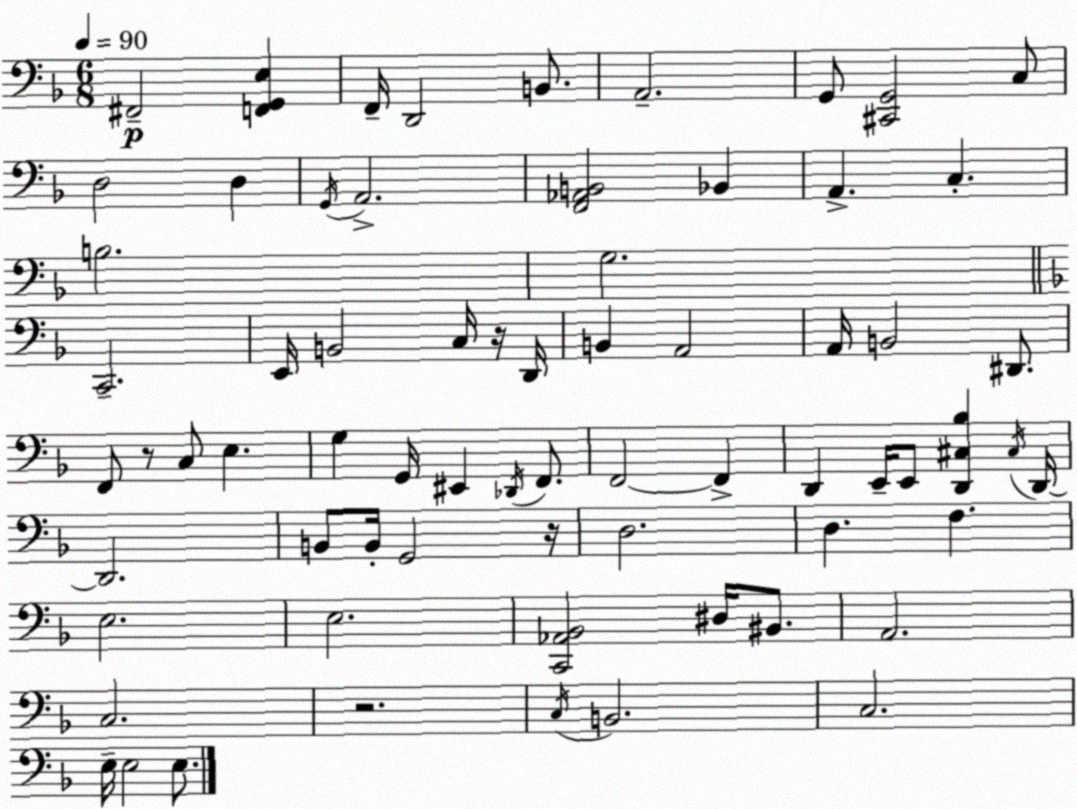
X:1
T:
M:6/8
L:1/8
Q:1/4=90
K:F clef=bass
!p!!tenuto!^F,,4 [=F,,G,,E,]2 | !tenuto!F,,/2 D,,4 =B,,3/2 | !tenuto!A,,6 | G,, [^C,,G,,]4 =C, |
D,4 D,2 | {/G,,/2} !accent!A,,6 | [F,,_A,,=B,,]4 _B,,2 | !accent!A,,3 .C,3 |
=B,6 | G,6 ||
K:F clef=bass
!tenuto!C,,6 | E,,/2 =B,,4 C,/2 z/2 D,,/2 | =B,,2 A,,4 | A,,/2 =B,,4 ^D,,3/2 |
F,, z C, E,3 | G,2 G,,/2 ^E,,2 {/_D,,/2} F,,3/2 | F,,4- !accent!F,,2 | D,,2 !tenuto!E,,/2 E,, [D,,^C,B,]2 {/^C,/2} D,,/2- |
D,,6 | =B,, .=B,,/2 G,,4 z/2 | D,6 | D,3 F,3 |
E,6 | E,6 | [C,,_A,,B,,]4 ^D,/2 ^B,,3/2 | A,,6 |
C,6 | z6 | {/C,/2} =B,,6 | C,6 |
!tenuto!E,/2 E,4 E,3/2 |]